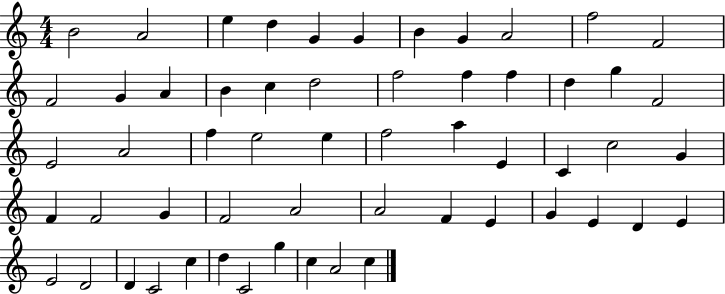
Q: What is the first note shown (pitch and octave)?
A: B4